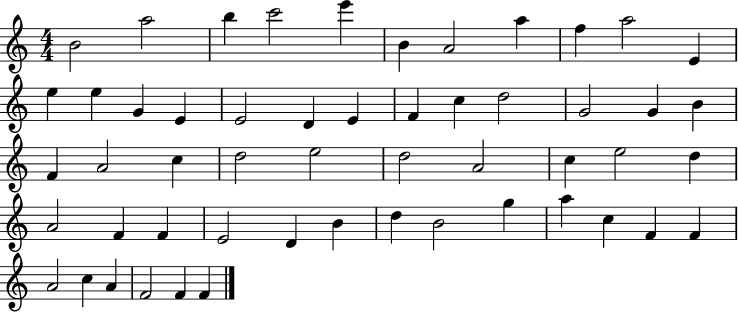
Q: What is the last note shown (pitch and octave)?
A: F4